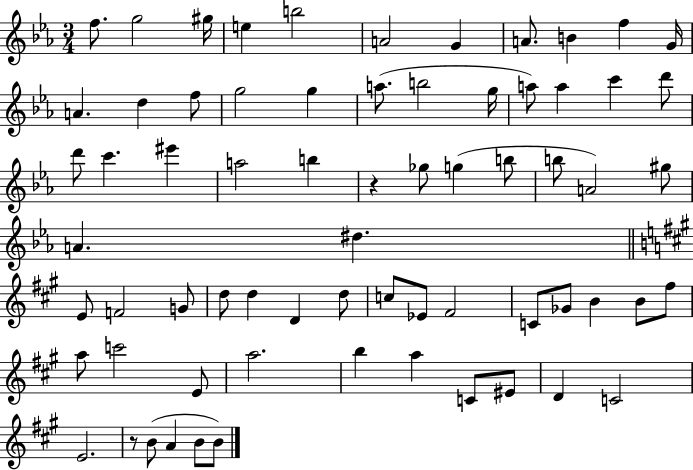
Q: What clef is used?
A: treble